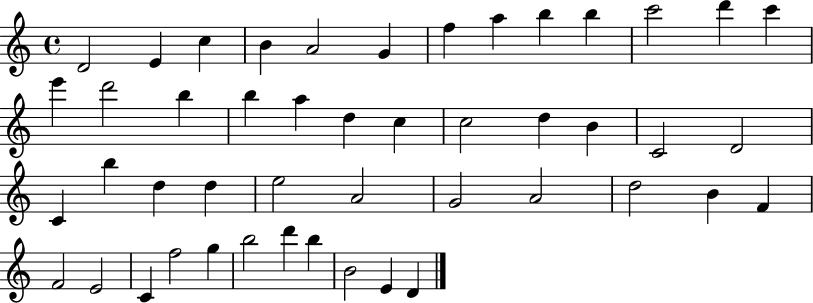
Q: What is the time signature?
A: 4/4